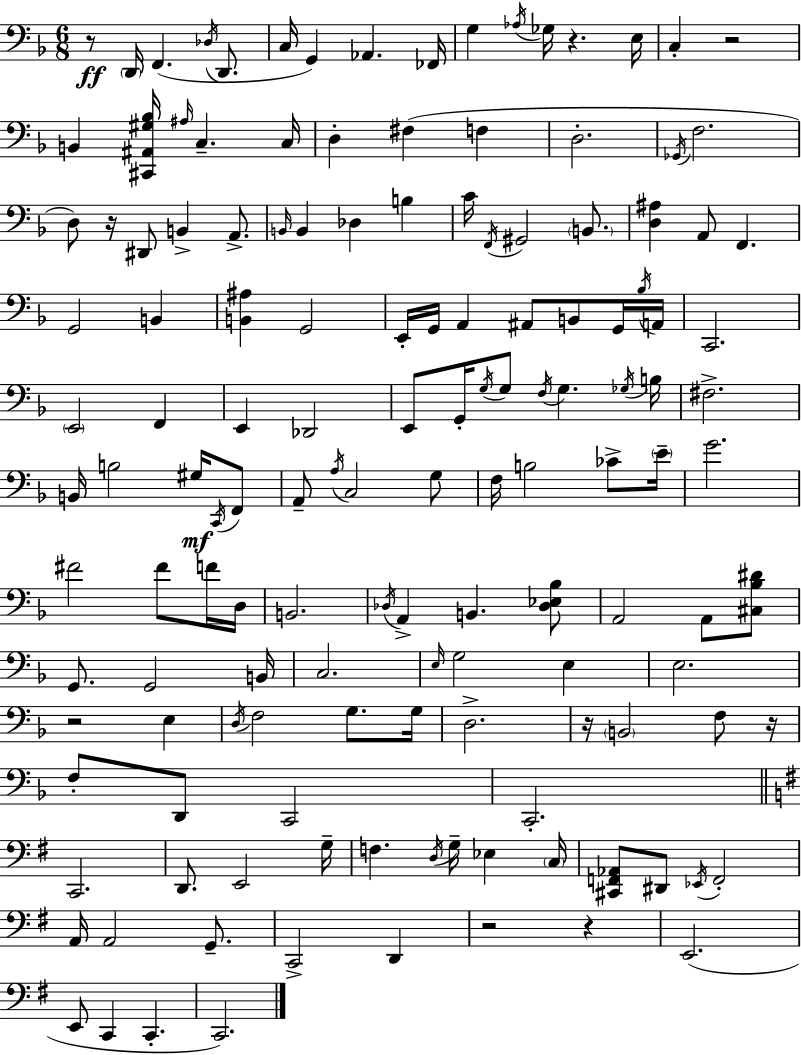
X:1
T:
M:6/8
L:1/8
K:F clef=bass
!ff!z D,,/2 (F,,3 {/_D,/2} =D,,3/2 | C,/2 G,,2) _A,,3 _F,,/2 | G,2 {/_A,/2} _G,/2 z3 E,/2 | .C,2 z4 |
=B,,2 [^C,,^A,,^G,_B,]/2 {^A,/2} !tenuto!=C,3 =C,/2 | .D,2 (^F,2 =F,2 | .D,6 | {/_G,,/2} F,6 |
D,) z/2 ^D,, !accent!=B,,2 !accent!A,,3/2 | {=B,,/2} =B,,2 _D,2 =B,2 | C/2 {/F,,/2} ^G,,4 =B,,3/2 | [D,^A,]2 =A,, F,,3 |
G,,4 =B,,2 | [=B,,^A,]2 G,,4 | .E,,/2 G,,/2 A,,2 ^A,, =B,, G,,/2 {/_B,/2} =A,,/2 | C,,6 |
E,,4 F,,2 | E,,2 _D,,4 | E,, .G,,/2 {/G,/2} G, {/F,/2} G,3 {/_G,/2} =B,/2 | !accent!^F,6 |
=B,,/2 =B,4 !mf!^G,/2 {/C,,/2} F,, | !tenuto!A,, {/A,/2} C,4 G, | F,/2 =B,4 !accent!_C !tenuto!E/2 | G6 |
^F4 ^F =F/2 D,/2 | =B,,6 | {/_D,/2} !accent!A,,2 =B,,3 [_D,_E,_B,] | A,,4 A,, [^C,B,^D] |
G,,3/2 G,,4 =B,,/2 | C,6 | {E,/2} G,4 E,2 | E,6 |
z4 E,2 | {/D,/2} F,4 G,3/2 G,/2 | !accent!D,6 | z/2 =B,,4 F, z/2 |
.F, D,, C,,4 | .C,,6 ||
K:Em clef=bass
C,,6 | D,,3/2 E,,4 !tenuto!G,/2 | =F,3 {/D,/2} !tenuto!G,/2 _E,2 C,/2 | [^C,,=F,,_A,,] ^D,, {/_E,,/2} .=F,,4 |
A,,/2 A,,4 !tenuto!G,,3/2 | !accent!C,,4 D,,2 | z4 z2 | (E,,6 |
E,, C,,2 .C,,3 | C,,6) |]